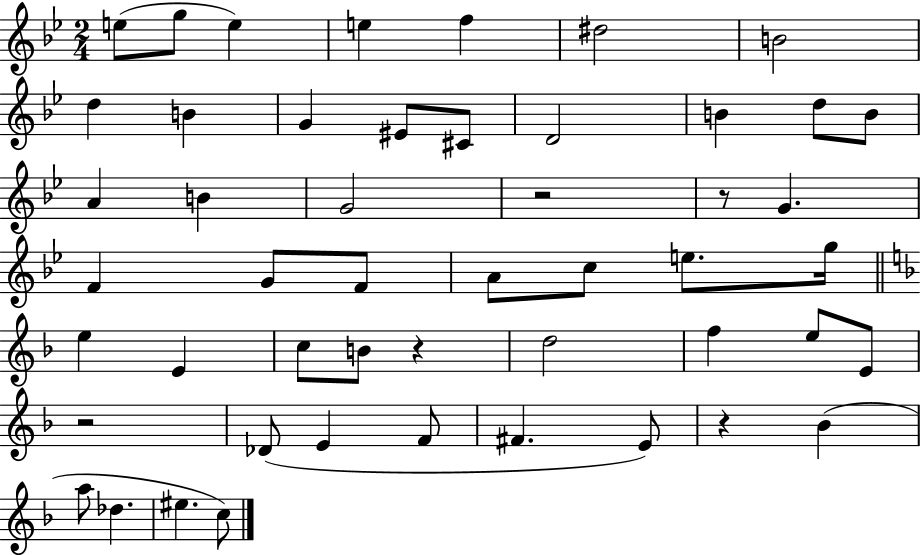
X:1
T:
M:2/4
L:1/8
K:Bb
(=e g =e2) | =e2 f2 | ^d4 | =B4 |
d2 =B2 | G2 ^E ^C | D4 | =B2 d =B |
A2 =B2 | G4 | z4 | z G3 |
F2 G F | A c =e3/2 g/2 ||
K:F
e2 E2 | c =B z2 | d4 | f2 e E |
z4 | (_D E2 F | ^F3 E) | z2 (B2 |
a _d3 | ^e3 c) |]